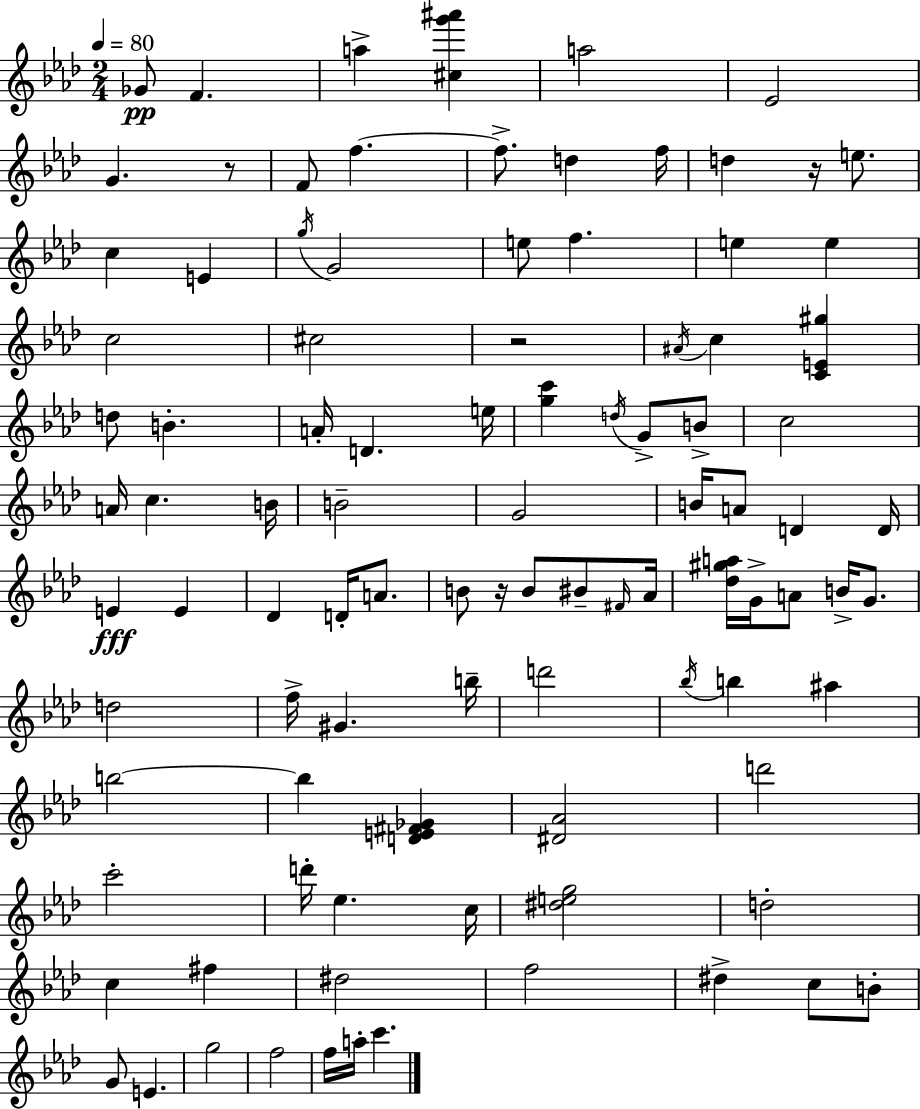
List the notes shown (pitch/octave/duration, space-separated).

Gb4/e F4/q. A5/q [C#5,G6,A#6]/q A5/h Eb4/h G4/q. R/e F4/e F5/q. F5/e. D5/q F5/s D5/q R/s E5/e. C5/q E4/q {G5/s} G4/h E5/e F5/q. E5/q E5/q C5/h C#5/h R/h {A#4/s} C5/q [C4,E4,G#5]/q D5/e B4/q. A4/s D4/q. E5/s [G5,C6]/q {D5/s} G4/e B4/e C5/h A4/s C5/q. B4/s B4/h G4/h B4/s A4/e D4/q D4/s E4/q E4/q Db4/q D4/s A4/e. B4/e R/s B4/e B#4/e {F#4/s} Ab4/s [Db5,G#5,A5]/s G4/s A4/e B4/s G4/e. D5/h F5/s G#4/q. B5/s D6/h {Bb5/s} B5/q A#5/q B5/h B5/q [D4,E4,F#4,Gb4]/q [D#4,Ab4]/h D6/h C6/h D6/s Eb5/q. C5/s [D#5,E5,G5]/h D5/h C5/q F#5/q D#5/h F5/h D#5/q C5/e B4/e G4/e E4/q. G5/h F5/h F5/s A5/s C6/q.